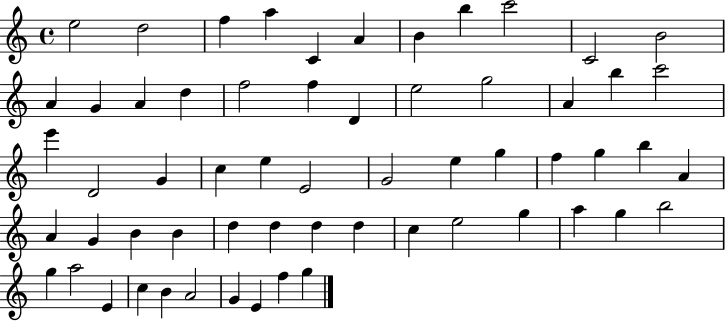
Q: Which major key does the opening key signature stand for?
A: C major